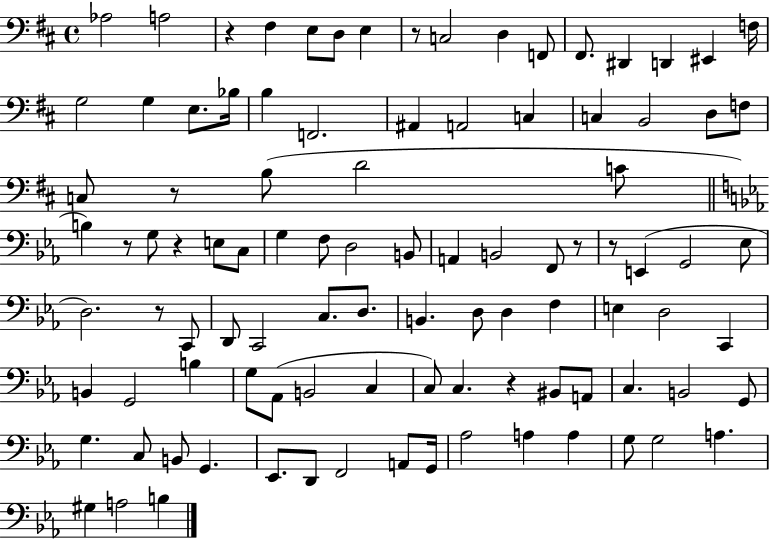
Ab3/h A3/h R/q F#3/q E3/e D3/e E3/q R/e C3/h D3/q F2/e F#2/e. D#2/q D2/q E#2/q F3/s G3/h G3/q E3/e. Bb3/s B3/q F2/h. A#2/q A2/h C3/q C3/q B2/h D3/e F3/e C3/e R/e B3/e D4/h C4/e B3/q R/e G3/e R/q E3/e C3/e G3/q F3/e D3/h B2/e A2/q B2/h F2/e R/e R/e E2/q G2/h Eb3/e D3/h. R/e C2/e D2/e C2/h C3/e. D3/e. B2/q. D3/e D3/q F3/q E3/q D3/h C2/q B2/q G2/h B3/q G3/e Ab2/e B2/h C3/q C3/e C3/q. R/q B#2/e A2/e C3/q. B2/h G2/e G3/q. C3/e B2/e G2/q. Eb2/e. D2/e F2/h A2/e G2/s Ab3/h A3/q A3/q G3/e G3/h A3/q. G#3/q A3/h B3/q